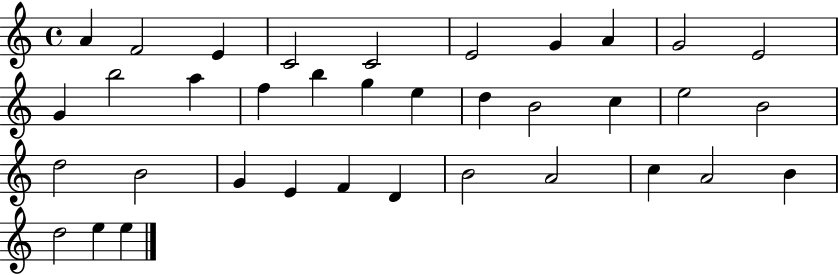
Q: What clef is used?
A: treble